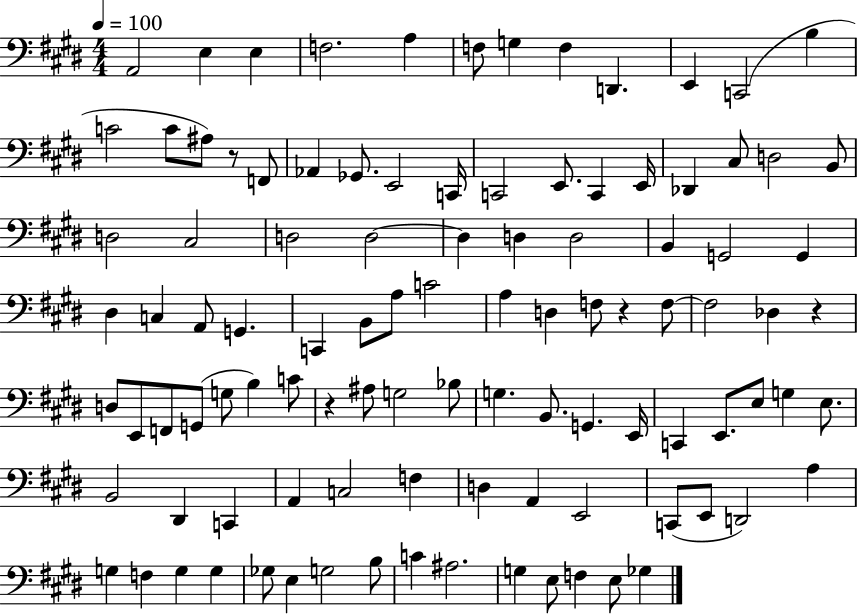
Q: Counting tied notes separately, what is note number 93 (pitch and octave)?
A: C4